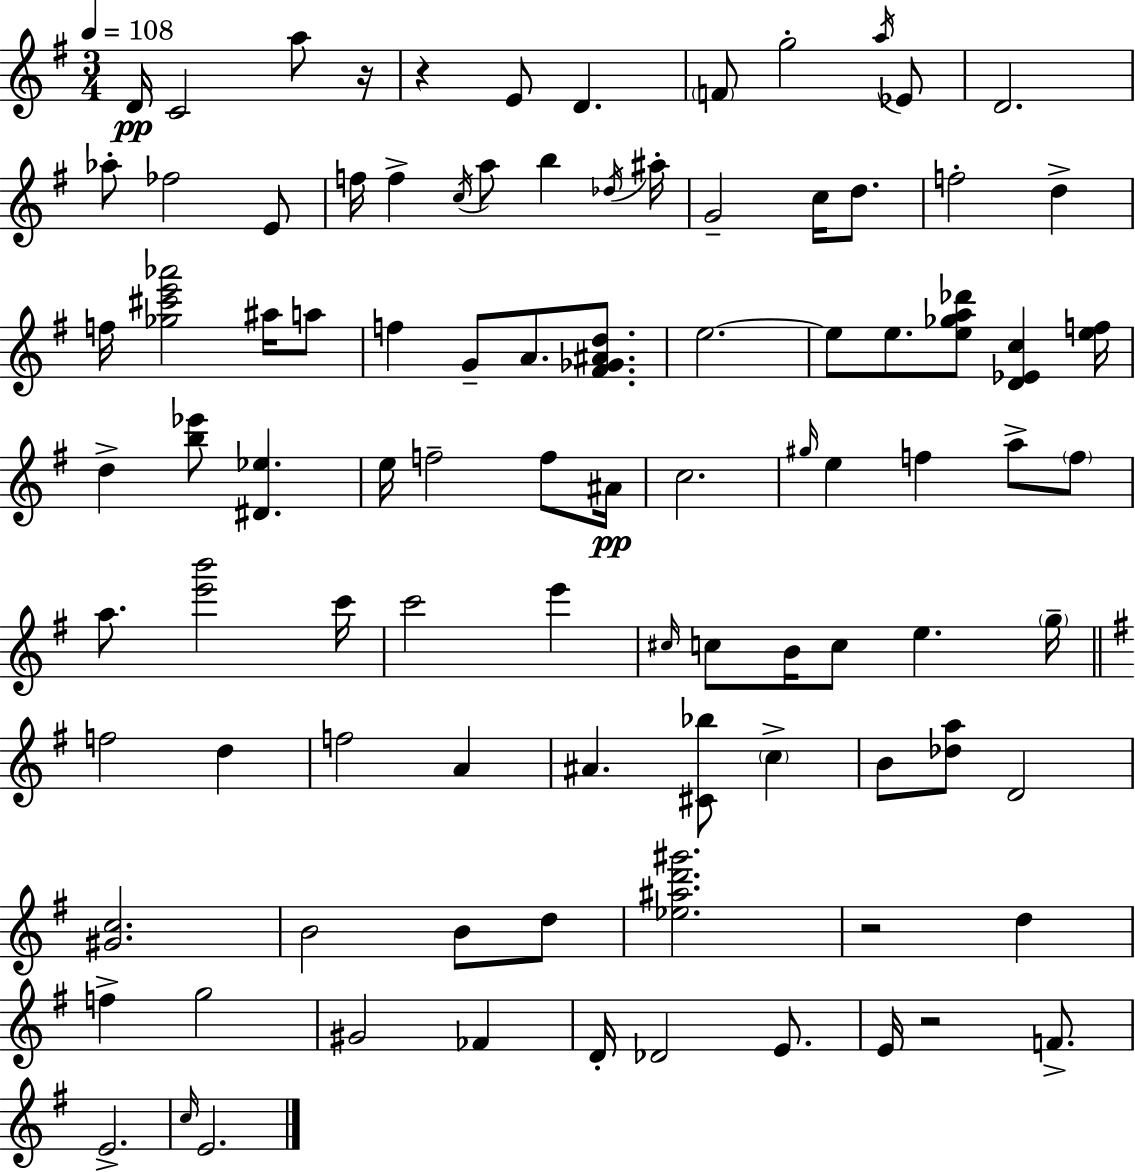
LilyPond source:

{
  \clef treble
  \numericTimeSignature
  \time 3/4
  \key g \major
  \tempo 4 = 108
  d'16\pp c'2 a''8 r16 | r4 e'8 d'4. | \parenthesize f'8 g''2-. \acciaccatura { a''16 } ees'8 | d'2. | \break aes''8-. fes''2 e'8 | f''16 f''4-> \acciaccatura { c''16 } a''8 b''4 \acciaccatura { des''16 } ais''16-. | g'2-- c''16 d''8. | f''2-. d''4-> | \break f''16 <ges'' cis''' e''' aes'''>2 ais''16 a''8 | f''4 g'8-- a'8. <fis' ges' ais' d''>8. | e''2.~ | e''8 e''8. <e'' ges'' a'' des'''>8 <d' ees' c''>4 <e'' f''>16 | \break d''4-> <b'' ees'''>8 <dis' ees''>4. | e''16 f''2-- f''8 ais'16\pp | c''2. | \grace { gis''16 } e''4 f''4 a''8-> \parenthesize f''8 | \break a''8. <e''' b'''>2 c'''16 | c'''2 e'''4 | \grace { cis''16 } c''8 b'16 c''8 e''4. \parenthesize g''16-- | \bar "||" \break \key g \major f''2 d''4 | f''2 a'4 | ais'4. <cis' bes''>8 \parenthesize c''4-> | b'8 <des'' a''>8 d'2 | \break <gis' c''>2. | b'2 b'8 d''8 | <ees'' ais'' d''' gis'''>2. | r2 d''4 | \break f''4-> g''2 | gis'2 fes'4 | d'16-. des'2 e'8. | e'16 r2 f'8.-> | \break e'2.-> | \grace { c''16 } e'2. | \bar "|."
}